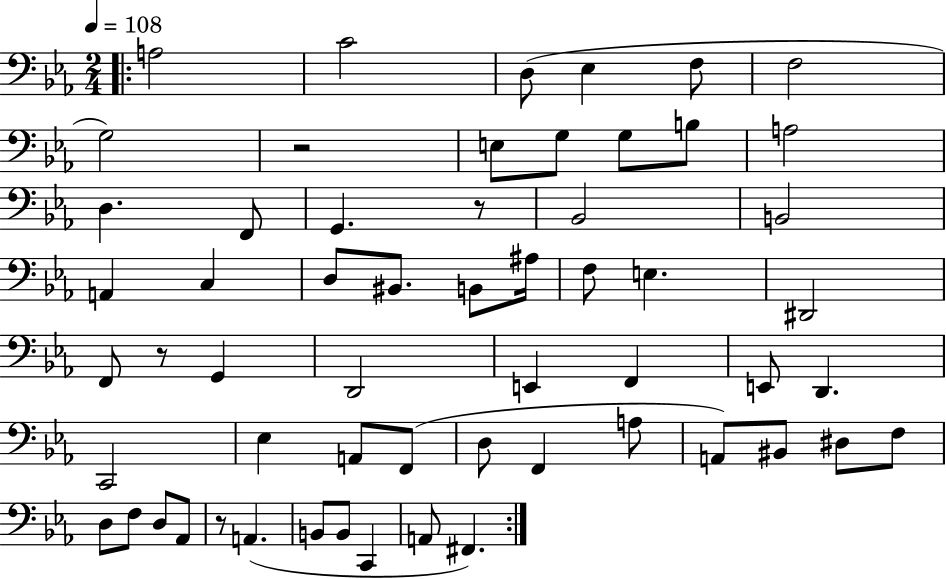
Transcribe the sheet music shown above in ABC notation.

X:1
T:
M:2/4
L:1/8
Q:1/4=108
K:Eb clef=bass
|: =A,4 | C4 | (D, E,2 F, | F,4 |
G,4) | z4 | =E, G, G, =B, | =A,4 |
D,3 F,, | G,,3 z | B,,4 | =B,,4 |
=A,,2 C,2 | D, ^B,,3/2 =B,, ^A,/2 | F, =E,3 | ^D,,4 |
F,, z G,,2 | D,,4 | =E,,2 F,,2 | =E,, D,,3 |
C,,4 | E,2 =A,, (F,, | D, F,,2 =A, | =A,,) ^B,, ^D, F, |
D, F, D, A,, | z (=A,,3 | =B,, =B,, C,,2 | =A,, ^F,,3) :|